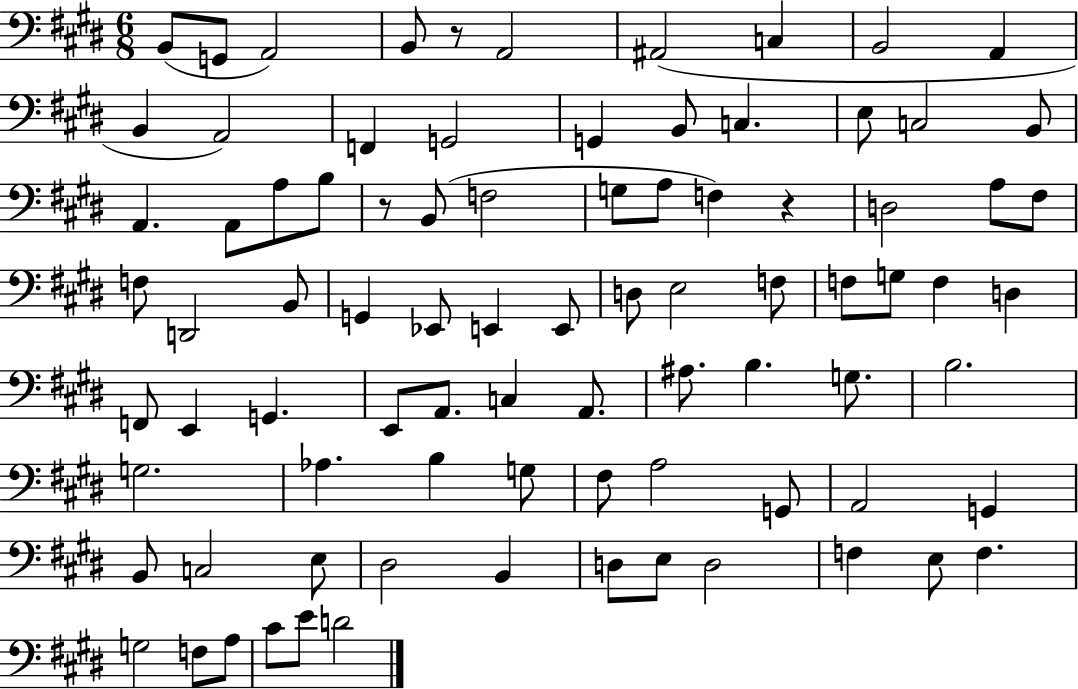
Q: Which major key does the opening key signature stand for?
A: E major